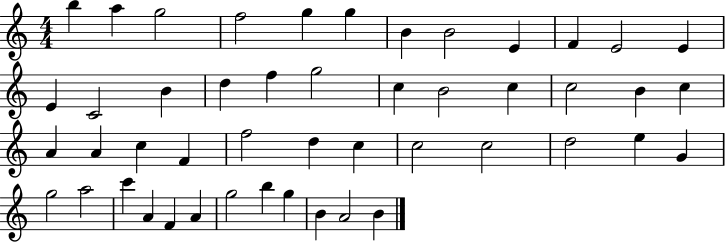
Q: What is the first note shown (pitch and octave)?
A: B5